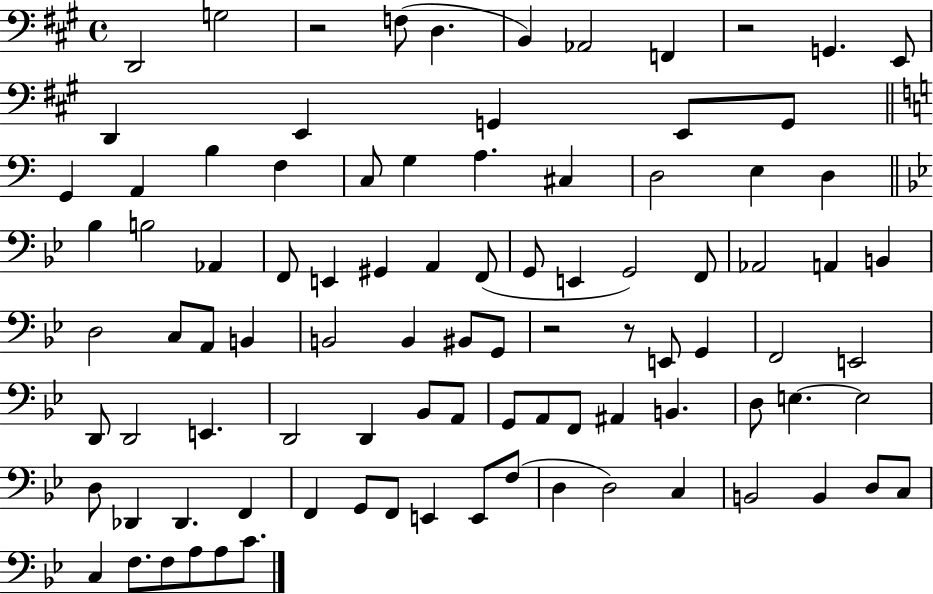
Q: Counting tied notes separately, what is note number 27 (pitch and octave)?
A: B3